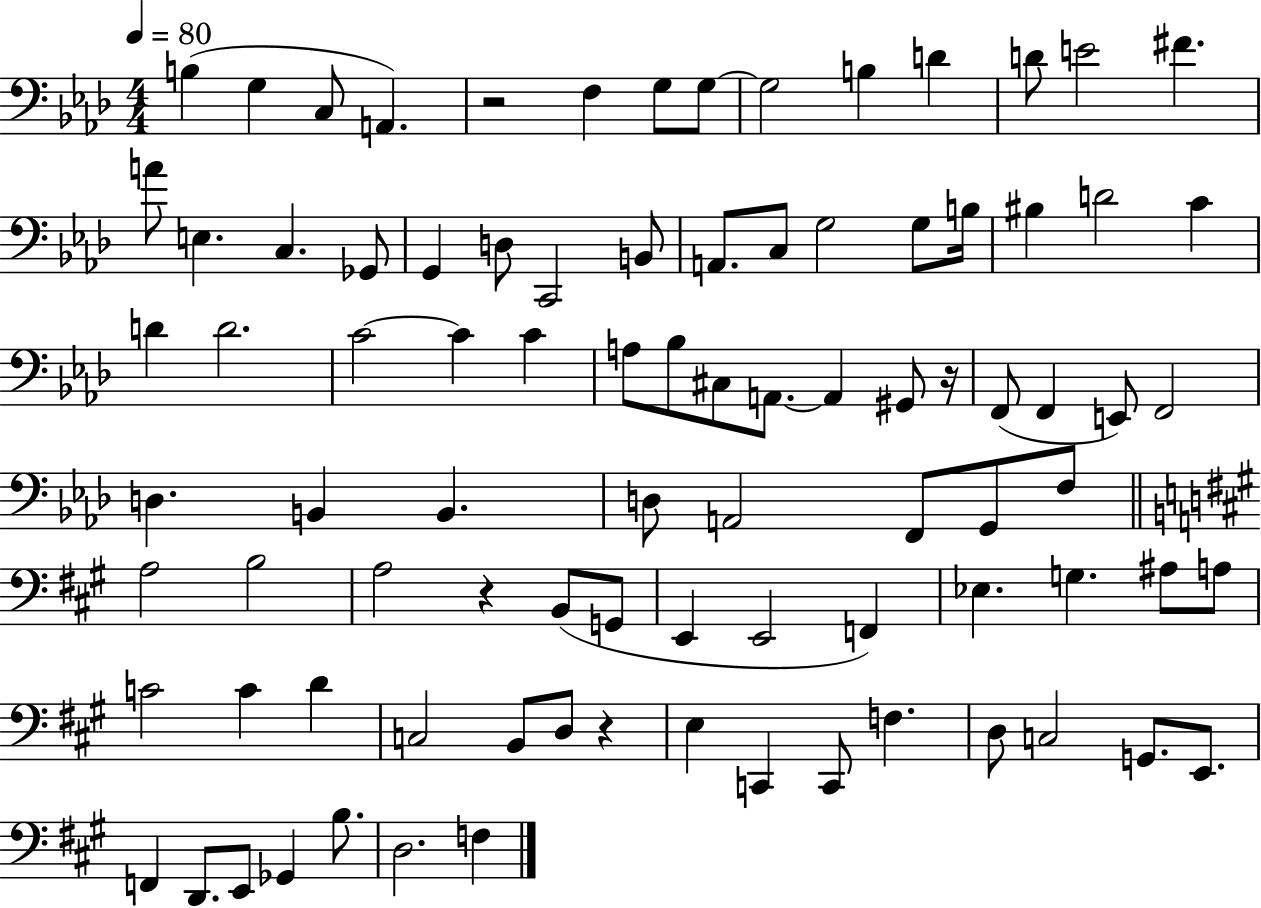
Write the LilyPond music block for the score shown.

{
  \clef bass
  \numericTimeSignature
  \time 4/4
  \key aes \major
  \tempo 4 = 80
  b4( g4 c8 a,4.) | r2 f4 g8 g8~ | g2 b4 d'4 | d'8 e'2 fis'4. | \break a'8 e4. c4. ges,8 | g,4 d8 c,2 b,8 | a,8. c8 g2 g8 b16 | bis4 d'2 c'4 | \break d'4 d'2. | c'2~ c'4 c'4 | a8 bes8 cis8 a,8.~ a,4 gis,8 r16 | f,8( f,4 e,8) f,2 | \break d4. b,4 b,4. | d8 a,2 f,8 g,8 f8 | \bar "||" \break \key a \major a2 b2 | a2 r4 b,8( g,8 | e,4 e,2 f,4) | ees4. g4. ais8 a8 | \break c'2 c'4 d'4 | c2 b,8 d8 r4 | e4 c,4 c,8 f4. | d8 c2 g,8. e,8. | \break f,4 d,8. e,8 ges,4 b8. | d2. f4 | \bar "|."
}